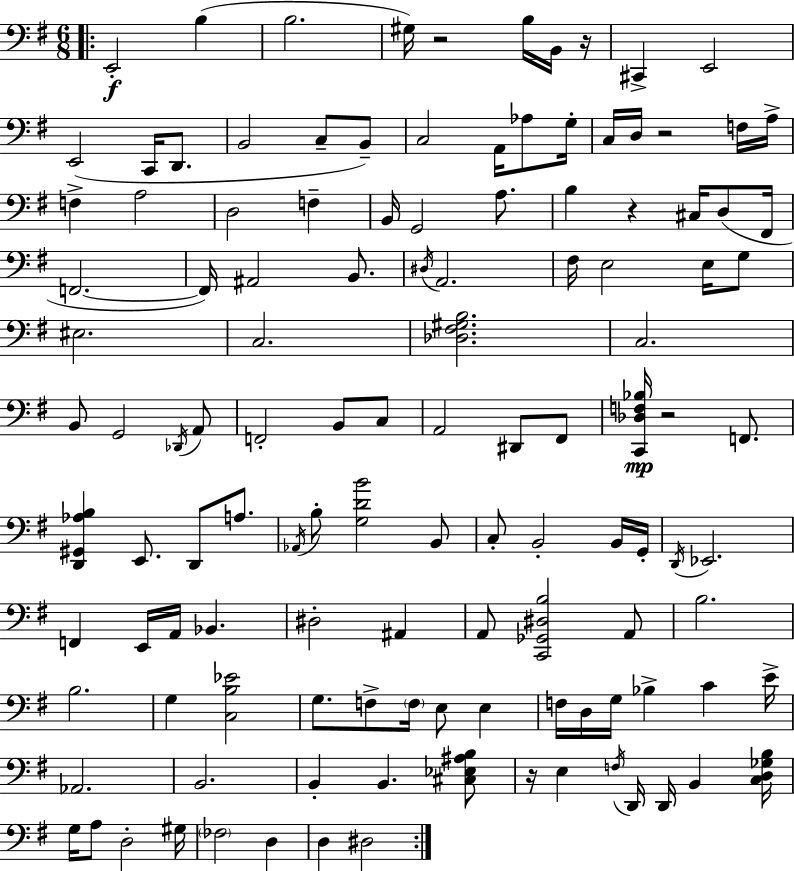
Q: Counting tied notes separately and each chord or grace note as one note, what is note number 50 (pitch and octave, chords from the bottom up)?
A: Db2